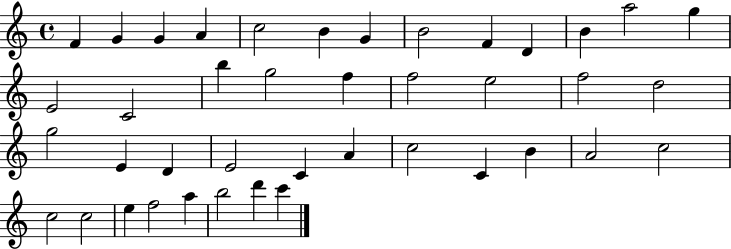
X:1
T:
M:C
L:1/8
K:C
F2 G2 G2 A2 | c4 B2 G2 | B4 F2 D2 | B2 a4 g2 |
E4 C4 | b2 g4 f2 | f4 e4 | f4 d4 |
g4 E2 D2 | E4 C2 A2 | c4 C2 B2 | A4 c4 |
c4 c4 | e2 f4 a2 | b4 d'2 c'2 |]